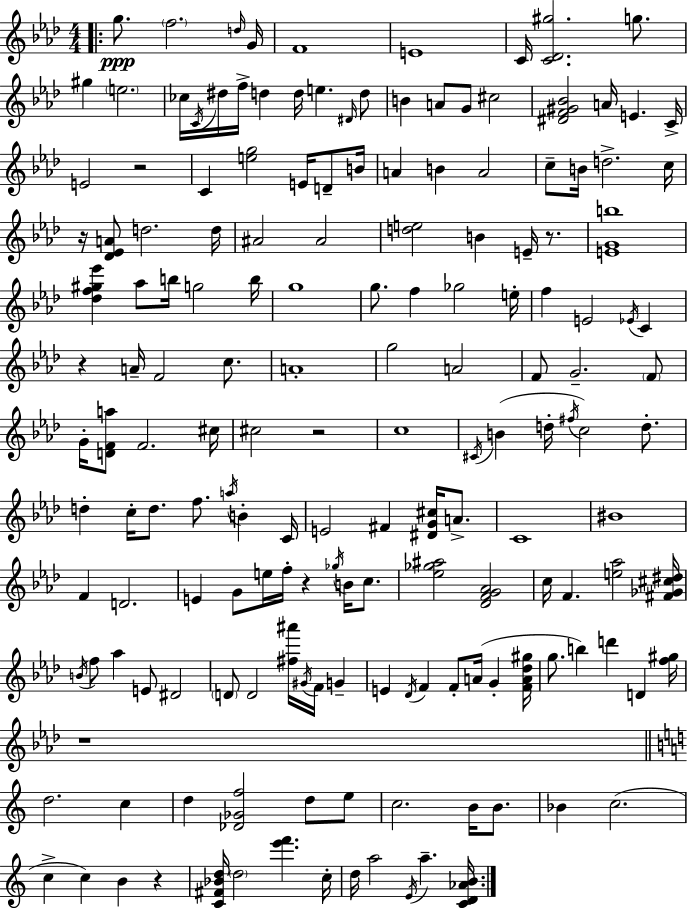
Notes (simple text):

G5/e. F5/h. {D5/s} G4/s F4/w E4/w C4/s [C4,Db4,G#5]/h. G5/e. G#5/q E5/h. Cb5/s {C4/s} D#5/s F5/s D5/q D5/s E5/q. {D#4/s} D5/e B4/q A4/e G4/e C#5/h [D#4,F4,G#4,Bb4]/h A4/s E4/q. C4/s E4/h R/h C4/q [E5,G5]/h E4/s D4/e B4/s A4/q B4/q A4/h C5/e B4/s D5/h. C5/s R/s [Db4,Eb4,A4]/e D5/h. D5/s A#4/h A#4/h [D5,E5]/h B4/q E4/s R/e. [E4,G4,B5]/w [Db5,F5,G#5,Eb6]/q Ab5/e B5/s G5/h B5/s G5/w G5/e. F5/q Gb5/h E5/s F5/q E4/h {Eb4/s} C4/q R/q A4/s F4/h C5/e. A4/w G5/h A4/h F4/e G4/h. F4/e G4/s [D4,F4,A5]/e F4/h. C#5/s C#5/h R/h C5/w {C#4/s} B4/q D5/s {F#5/s} C5/h D5/e. D5/q C5/s D5/e. F5/e. {A5/s} B4/q C4/s E4/h F#4/q [D#4,G4,C#5]/s A4/e. C4/w B#4/w F4/q D4/h. E4/q G4/e E5/s F5/s R/q {Gb5/s} B4/s C5/e. [Eb5,Gb5,A#5]/h [Db4,F4,G4,Ab4]/h C5/s F4/q. [E5,Ab5]/h [F#4,Gb4,C#5,D#5]/s {B4/s} F5/e Ab5/q E4/e D#4/h D4/e D4/h [F#5,A#6]/s {G#4/s} F4/s G4/q E4/q {Db4/s} F4/q F4/e A4/s G4/q [F4,A4,Db5,G#5]/s G5/e. B5/q D6/q D4/q [F5,G#5]/s R/w D5/h. C5/q D5/q [Db4,Gb4,F5]/h D5/e E5/e C5/h. B4/s B4/e. Bb4/q C5/h. C5/q C5/q B4/q R/q [C4,F#4,Bb4,D5]/s D5/h [E6,F6]/q. C5/s D5/s A5/h {E4/s} A5/q. [C4,D4,Ab4,B4]/s